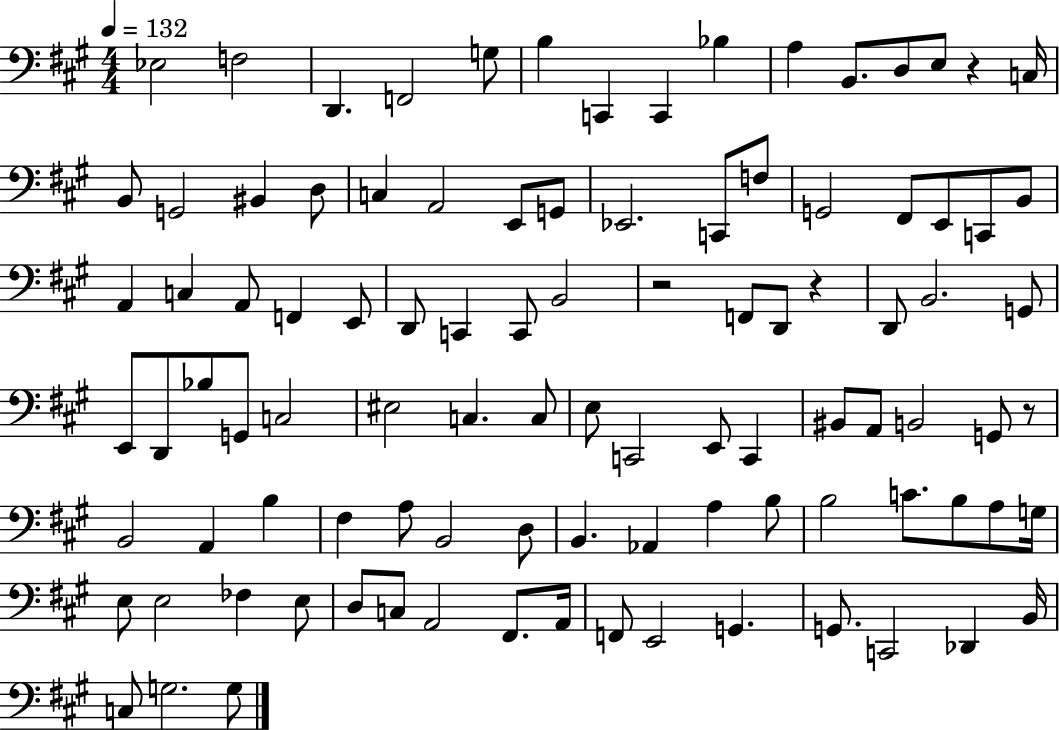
X:1
T:
M:4/4
L:1/8
Q:1/4=132
K:A clef=bass
_E,4 =F,4 | D,,3 =F,,4 =G, | B,2 =C,,2 =C,,2 _B,2 | A,2 B,,3/2 D, E, z2 =C,/2 |
B,, =G,,4 ^B,,2 D, | =C,2 A,,4 E,, =G,, | _E,,6 =C,, =F, | =G,,4 F,, E,, =C,, B,, |
A,,2 =C,2 A,, =F,,2 E,, | D,, =C,,2 =C,, B,,4 | z4 =F,, D,, z2 | D,, B,,6 =G,, |
E,, D,, _B, =G,, =C,4 | ^E,4 =C,3 =C, | E, =C,,4 E,, =C,,2 | ^B,, A,, =B,,4 =G,, z |
B,,4 A,,2 B,2 | F,2 A, B,,4 D, | B,,3 _A,,2 =A,2 B, | B,4 =C3/2 B, A, =G,/2 |
E, E,4 _F,2 E, | D, =C, A,,4 F,,3/2 A,,/2 | =F,, E,,4 =G,,3 | =G,,3/2 =C,,4 _D,,2 B,,/2 |
=C, =G,6 =G, |]